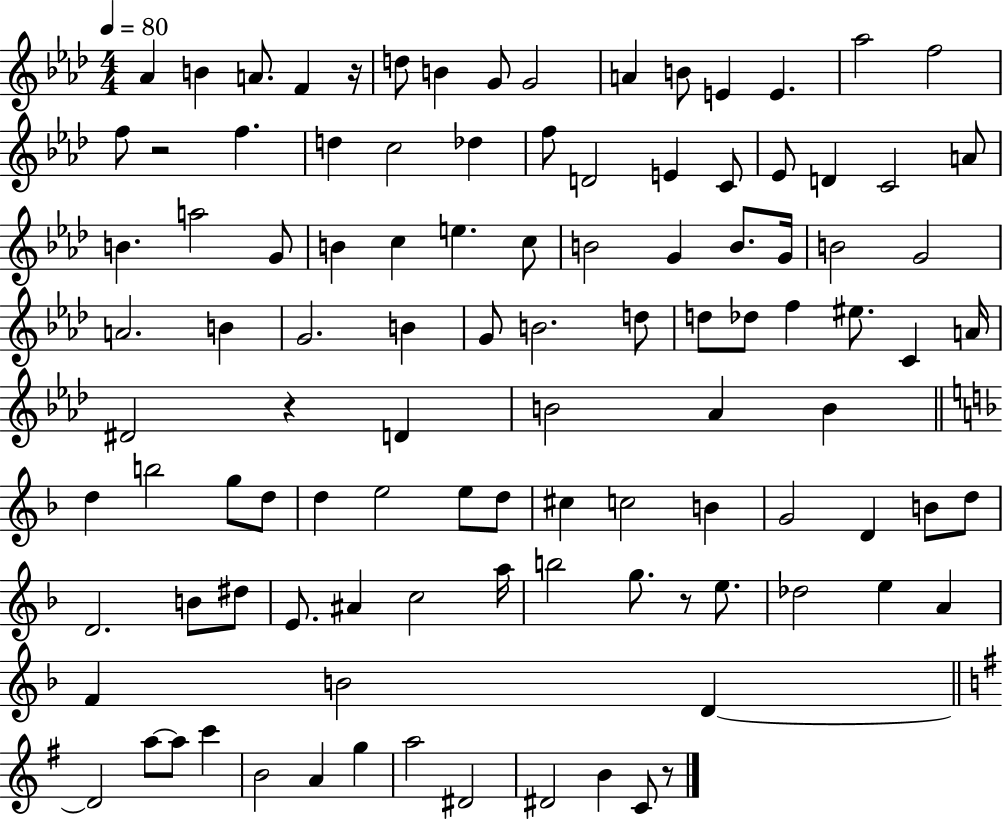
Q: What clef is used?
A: treble